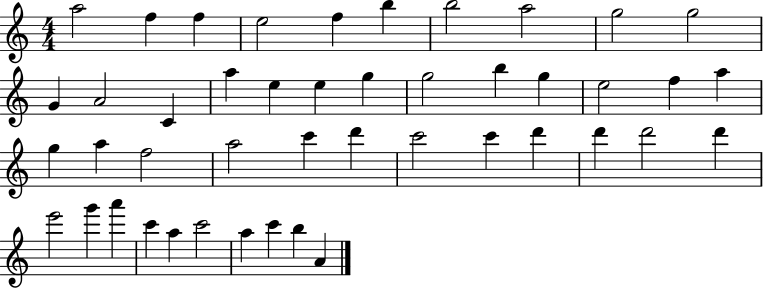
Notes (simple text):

A5/h F5/q F5/q E5/h F5/q B5/q B5/h A5/h G5/h G5/h G4/q A4/h C4/q A5/q E5/q E5/q G5/q G5/h B5/q G5/q E5/h F5/q A5/q G5/q A5/q F5/h A5/h C6/q D6/q C6/h C6/q D6/q D6/q D6/h D6/q E6/h G6/q A6/q C6/q A5/q C6/h A5/q C6/q B5/q A4/q